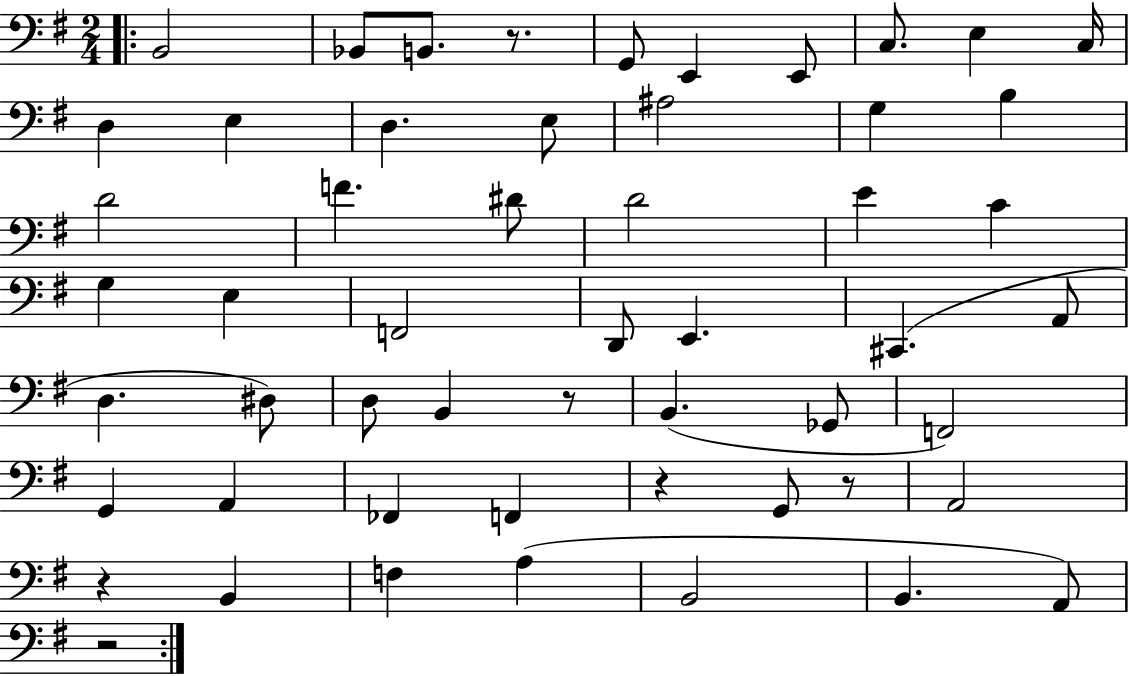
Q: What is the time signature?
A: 2/4